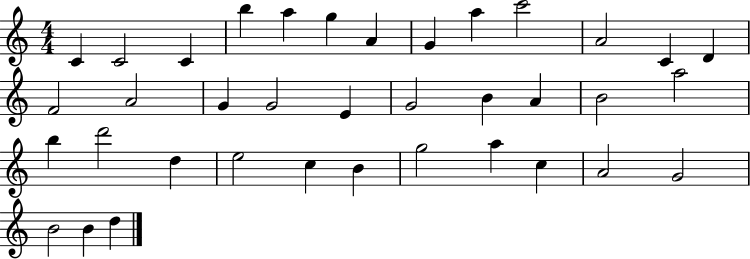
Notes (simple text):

C4/q C4/h C4/q B5/q A5/q G5/q A4/q G4/q A5/q C6/h A4/h C4/q D4/q F4/h A4/h G4/q G4/h E4/q G4/h B4/q A4/q B4/h A5/h B5/q D6/h D5/q E5/h C5/q B4/q G5/h A5/q C5/q A4/h G4/h B4/h B4/q D5/q